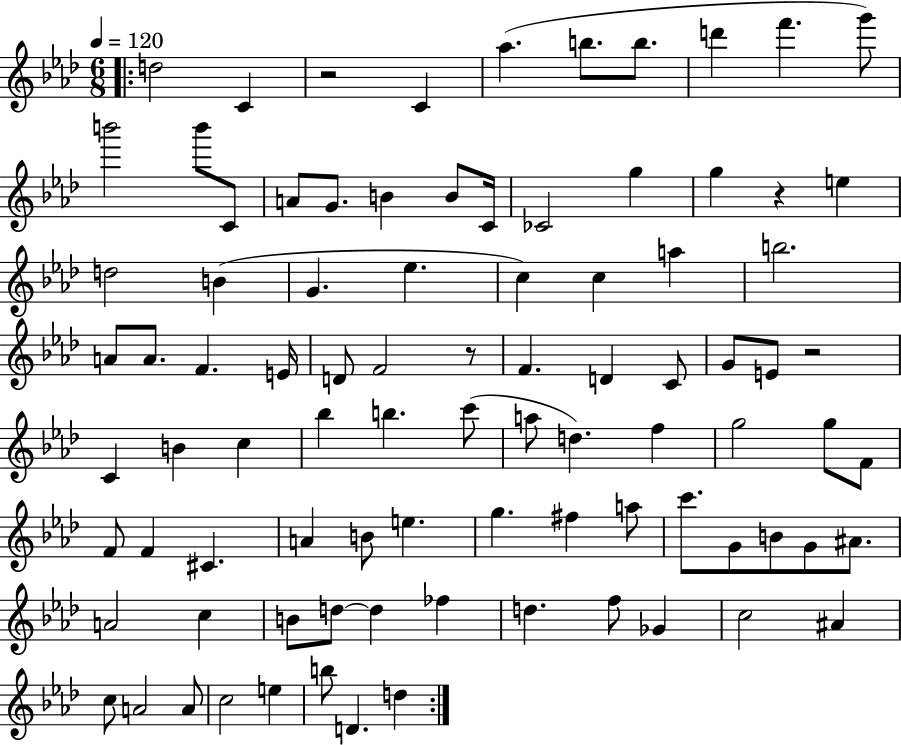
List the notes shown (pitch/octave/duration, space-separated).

D5/h C4/q R/h C4/q Ab5/q. B5/e. B5/e. D6/q F6/q. G6/e B6/h B6/e C4/e A4/e G4/e. B4/q B4/e C4/s Cb4/h G5/q G5/q R/q E5/q D5/h B4/q G4/q. Eb5/q. C5/q C5/q A5/q B5/h. A4/e A4/e. F4/q. E4/s D4/e F4/h R/e F4/q. D4/q C4/e G4/e E4/e R/h C4/q B4/q C5/q Bb5/q B5/q. C6/e A5/e D5/q. F5/q G5/h G5/e F4/e F4/e F4/q C#4/q. A4/q B4/e E5/q. G5/q. F#5/q A5/e C6/e. G4/e B4/e G4/e A#4/e. A4/h C5/q B4/e D5/e D5/q Fb5/q D5/q. F5/e Gb4/q C5/h A#4/q C5/e A4/h A4/e C5/h E5/q B5/e D4/q. D5/q